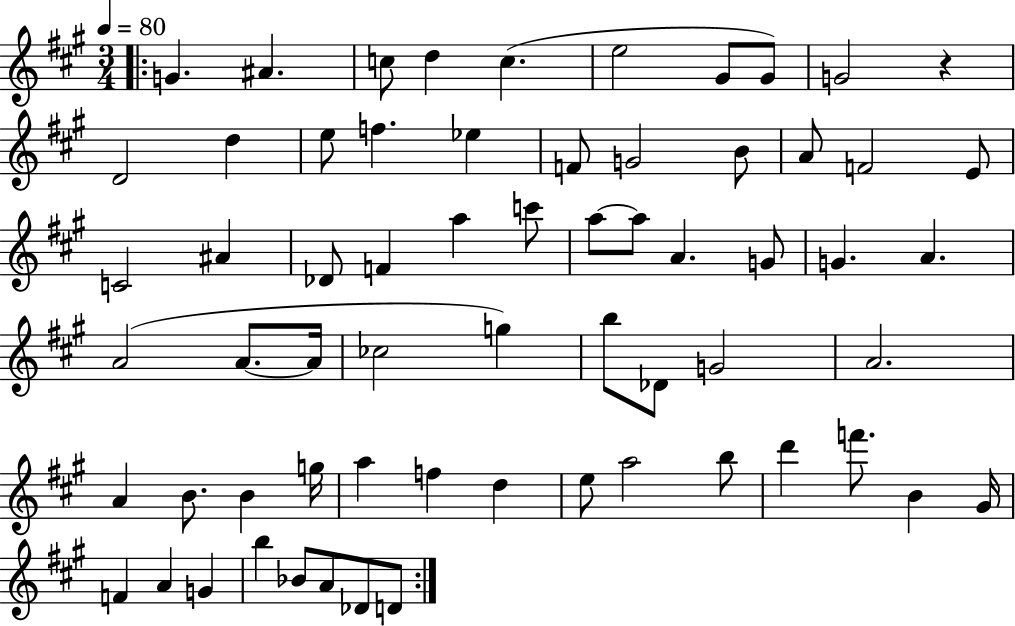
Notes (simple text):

G4/q. A#4/q. C5/e D5/q C5/q. E5/h G#4/e G#4/e G4/h R/q D4/h D5/q E5/e F5/q. Eb5/q F4/e G4/h B4/e A4/e F4/h E4/e C4/h A#4/q Db4/e F4/q A5/q C6/e A5/e A5/e A4/q. G4/e G4/q. A4/q. A4/h A4/e. A4/s Cb5/h G5/q B5/e Db4/e G4/h A4/h. A4/q B4/e. B4/q G5/s A5/q F5/q D5/q E5/e A5/h B5/e D6/q F6/e. B4/q G#4/s F4/q A4/q G4/q B5/q Bb4/e A4/e Db4/e D4/e